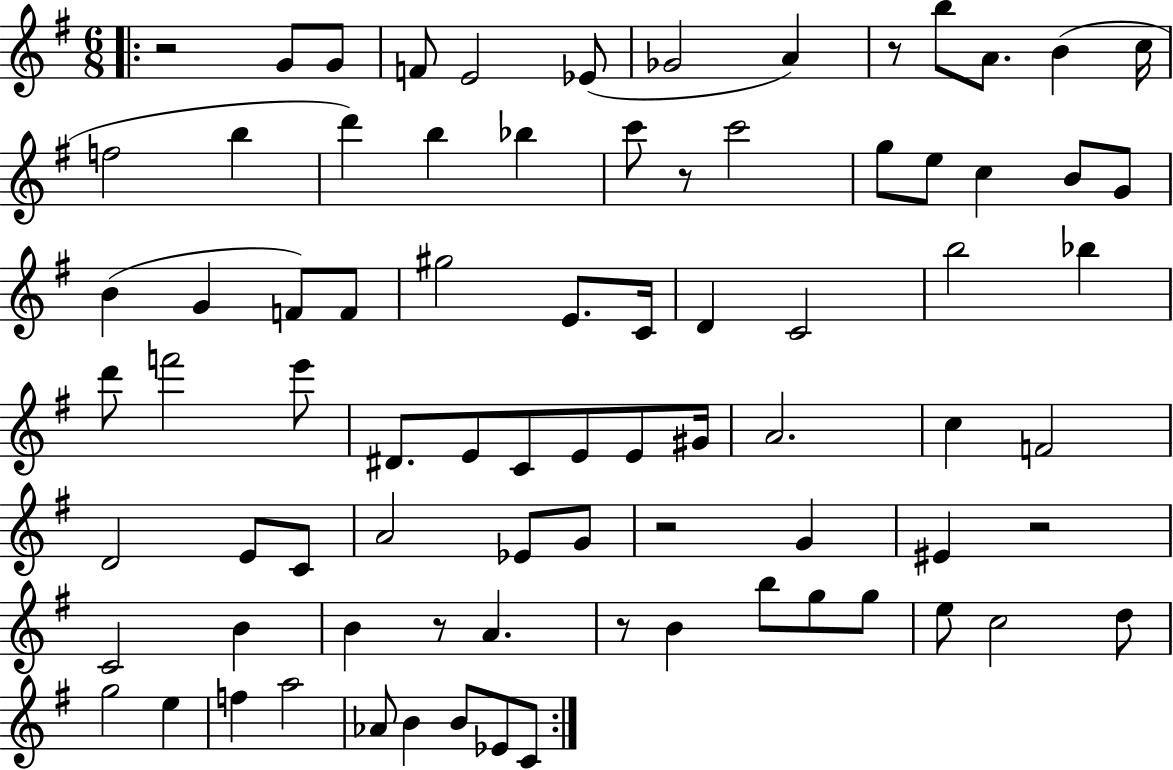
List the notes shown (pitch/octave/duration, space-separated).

R/h G4/e G4/e F4/e E4/h Eb4/e Gb4/h A4/q R/e B5/e A4/e. B4/q C5/s F5/h B5/q D6/q B5/q Bb5/q C6/e R/e C6/h G5/e E5/e C5/q B4/e G4/e B4/q G4/q F4/e F4/e G#5/h E4/e. C4/s D4/q C4/h B5/h Bb5/q D6/e F6/h E6/e D#4/e. E4/e C4/e E4/e E4/e G#4/s A4/h. C5/q F4/h D4/h E4/e C4/e A4/h Eb4/e G4/e R/h G4/q E#4/q R/h C4/h B4/q B4/q R/e A4/q. R/e B4/q B5/e G5/e G5/e E5/e C5/h D5/e G5/h E5/q F5/q A5/h Ab4/e B4/q B4/e Eb4/e C4/e